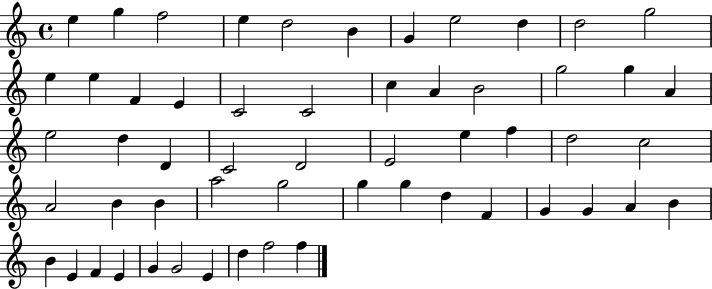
{
  \clef treble
  \time 4/4
  \defaultTimeSignature
  \key c \major
  e''4 g''4 f''2 | e''4 d''2 b'4 | g'4 e''2 d''4 | d''2 g''2 | \break e''4 e''4 f'4 e'4 | c'2 c'2 | c''4 a'4 b'2 | g''2 g''4 a'4 | \break e''2 d''4 d'4 | c'2 d'2 | e'2 e''4 f''4 | d''2 c''2 | \break a'2 b'4 b'4 | a''2 g''2 | g''4 g''4 d''4 f'4 | g'4 g'4 a'4 b'4 | \break b'4 e'4 f'4 e'4 | g'4 g'2 e'4 | d''4 f''2 f''4 | \bar "|."
}